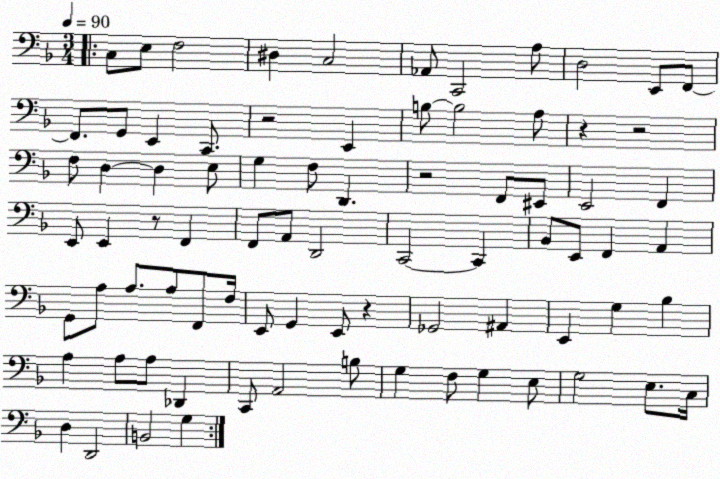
X:1
T:
M:3/4
L:1/8
Q:1/4=90
K:F clef=bass
|: C, E, F,4 | ^D,2 C,4 | _A,, C,,4 =A, | D,4 E,, F,,- |
F,,3/2 G,, E,,2 C,,3/2 | z4 E,,2 | =B,- =B,4 A, | z2 z4 |
F, D,2- D,2 E, | G,2 F, D,,3 | z4 F,, ^E,, | E,,4 F,,2 |
E,, E,,2 z F,,2 | F,, A,, D,,4 | C,,4- C,,2 | B,, E,, F,,2 A,,2 |
G,, A, A,3/2 A, F,, F,/2 | E,, G,,2 E,, z2 | _G,,4 ^A,,2 | E,,2 G,2 B,2 |
A,2 A, A, _D,,2 | C,, A,,4 =B, | G,2 F, G,2 E, | G,4 E,3/2 C,/2 |
D,2 D,,4 | =B,,4 G,2 :|